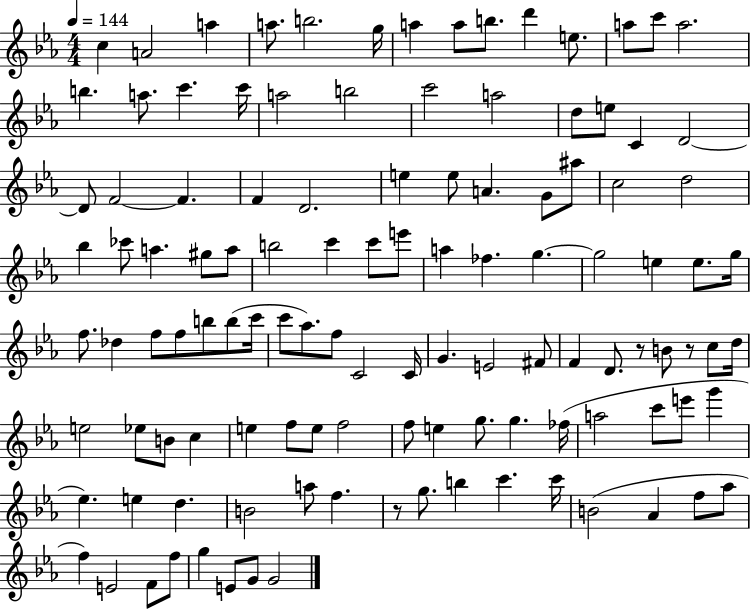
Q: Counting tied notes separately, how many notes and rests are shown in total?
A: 116